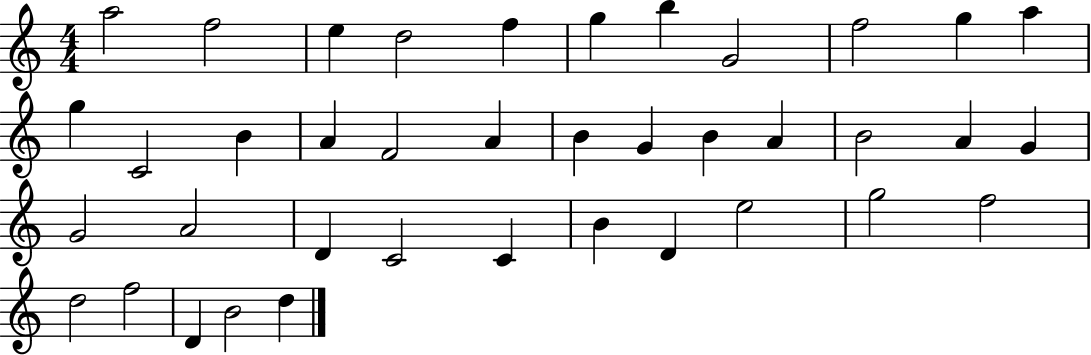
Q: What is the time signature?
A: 4/4